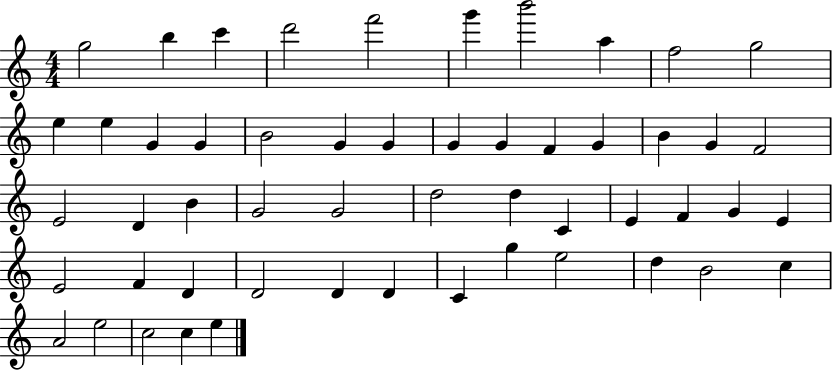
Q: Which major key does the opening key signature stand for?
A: C major